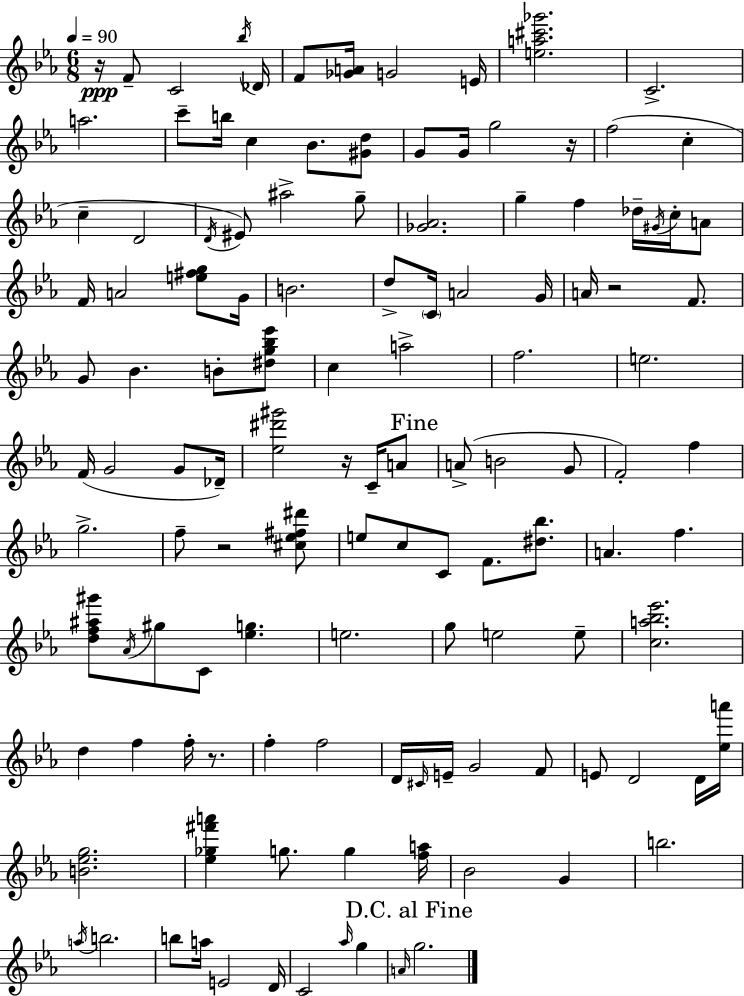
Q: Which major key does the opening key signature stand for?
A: Eb major